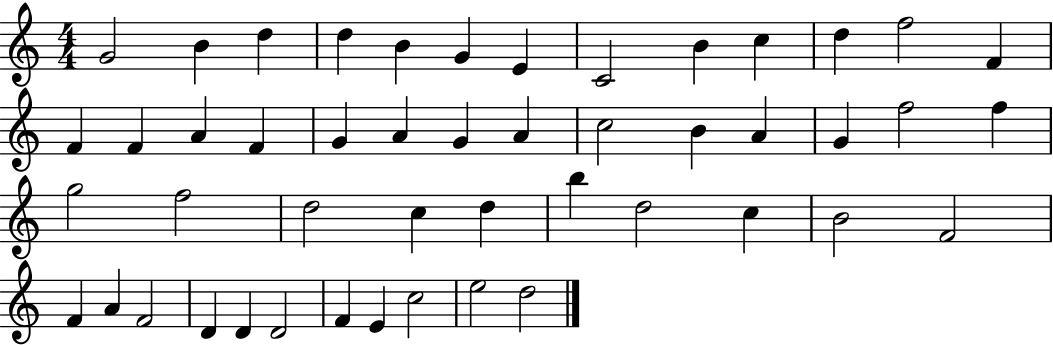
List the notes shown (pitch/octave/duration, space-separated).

G4/h B4/q D5/q D5/q B4/q G4/q E4/q C4/h B4/q C5/q D5/q F5/h F4/q F4/q F4/q A4/q F4/q G4/q A4/q G4/q A4/q C5/h B4/q A4/q G4/q F5/h F5/q G5/h F5/h D5/h C5/q D5/q B5/q D5/h C5/q B4/h F4/h F4/q A4/q F4/h D4/q D4/q D4/h F4/q E4/q C5/h E5/h D5/h